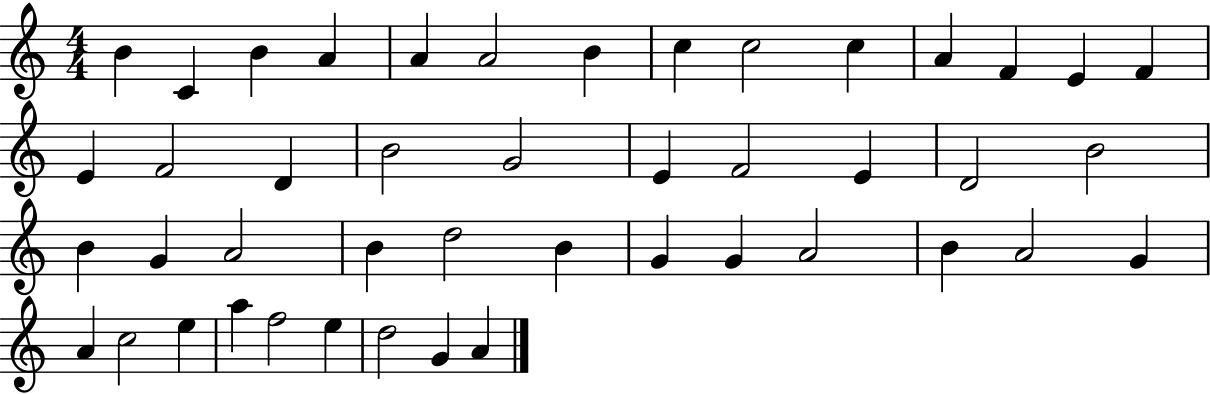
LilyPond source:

{
  \clef treble
  \numericTimeSignature
  \time 4/4
  \key c \major
  b'4 c'4 b'4 a'4 | a'4 a'2 b'4 | c''4 c''2 c''4 | a'4 f'4 e'4 f'4 | \break e'4 f'2 d'4 | b'2 g'2 | e'4 f'2 e'4 | d'2 b'2 | \break b'4 g'4 a'2 | b'4 d''2 b'4 | g'4 g'4 a'2 | b'4 a'2 g'4 | \break a'4 c''2 e''4 | a''4 f''2 e''4 | d''2 g'4 a'4 | \bar "|."
}